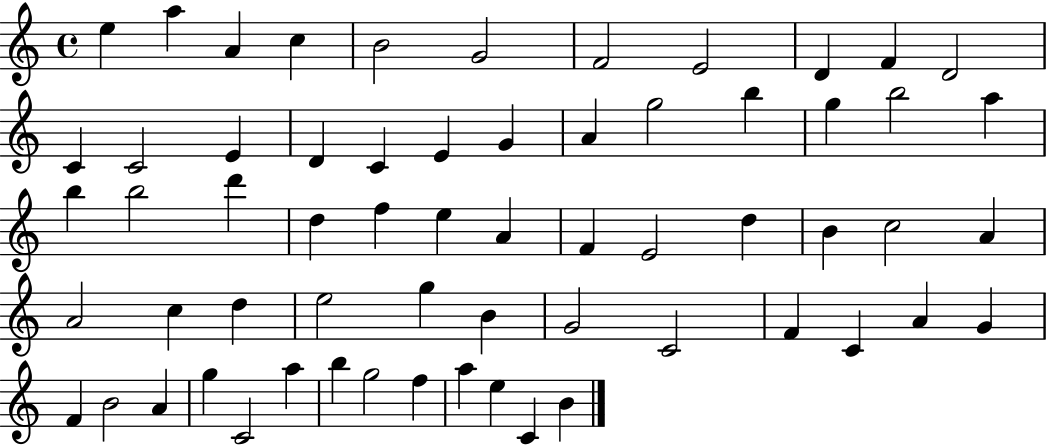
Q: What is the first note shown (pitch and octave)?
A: E5